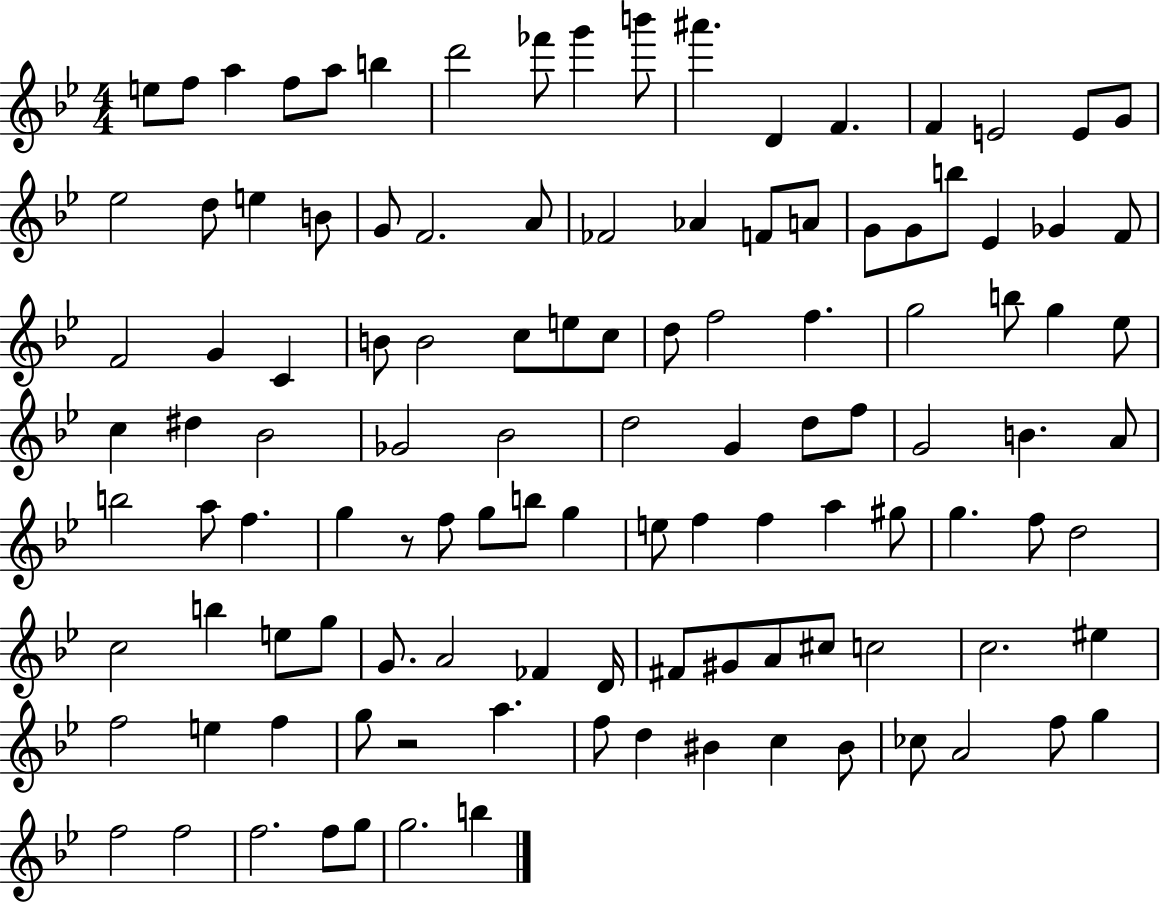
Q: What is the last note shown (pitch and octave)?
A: B5